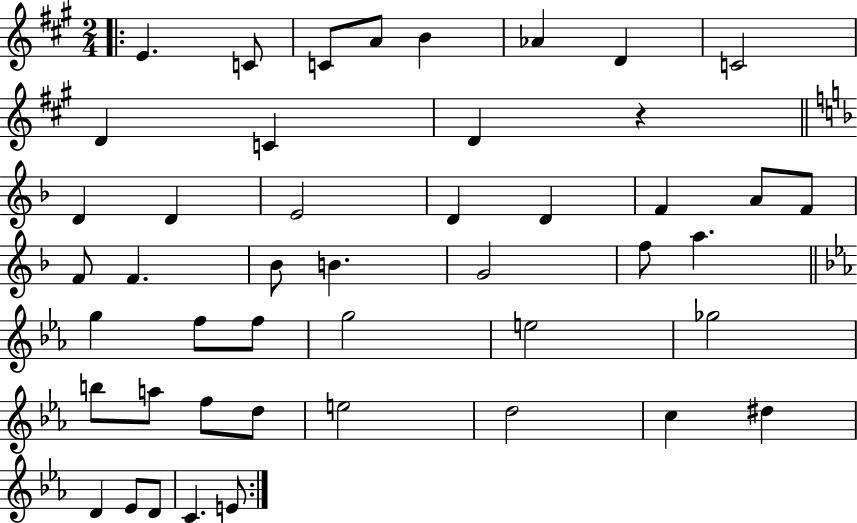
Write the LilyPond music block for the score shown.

{
  \clef treble
  \numericTimeSignature
  \time 2/4
  \key a \major
  \repeat volta 2 { \bar ".|:" e'4. c'8 | c'8 a'8 b'4 | aes'4 d'4 | c'2 | \break d'4 c'4 | d'4 r4 | \bar "||" \break \key f \major d'4 d'4 | e'2 | d'4 d'4 | f'4 a'8 f'8 | \break f'8 f'4. | bes'8 b'4. | g'2 | f''8 a''4. | \break \bar "||" \break \key ees \major g''4 f''8 f''8 | g''2 | e''2 | ges''2 | \break b''8 a''8 f''8 d''8 | e''2 | d''2 | c''4 dis''4 | \break d'4 ees'8 d'8 | c'4. e'8 | }
}